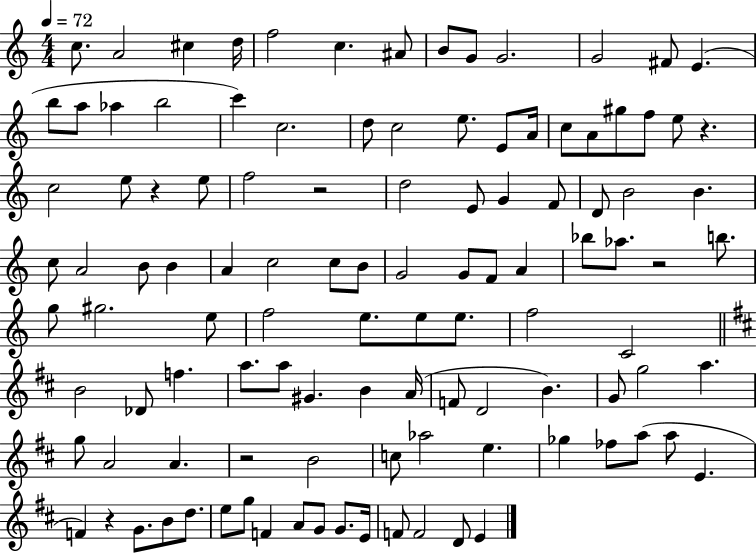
X:1
T:
M:4/4
L:1/8
Q:1/4=72
K:C
c3/2 A4 ^c2 d/2 | f4 c3 ^A | B G G6 | G4 ^F (E3 |
b a _a2 b4 | c'2) c6 | d c4 e3/2 E A/2 | c A ^g f e z3 |
c4 e z2 e | f4 z4 | d4 E G2 F | D B4 B3 |
c A4 B B2 | A2 c4 c B | G4 G F A2 | _b _a3/2 z4 =b3/2 |
g ^g6 e | f4 e3/2 e e3/2 | f4 C4 ||
K:D
B4 _D =f3 | a3/2 a ^G3 B2 (A/2 | =F D4 B3) | G g4 a3 |
g A4 A3 | z4 B4 | =c _a4 e3 | _g2 _f (a a E3 |
=F2) z2 G3/2 B d3/2 | e g =F2 A G G3/2 E/2 | =F =F4 D E2 |]